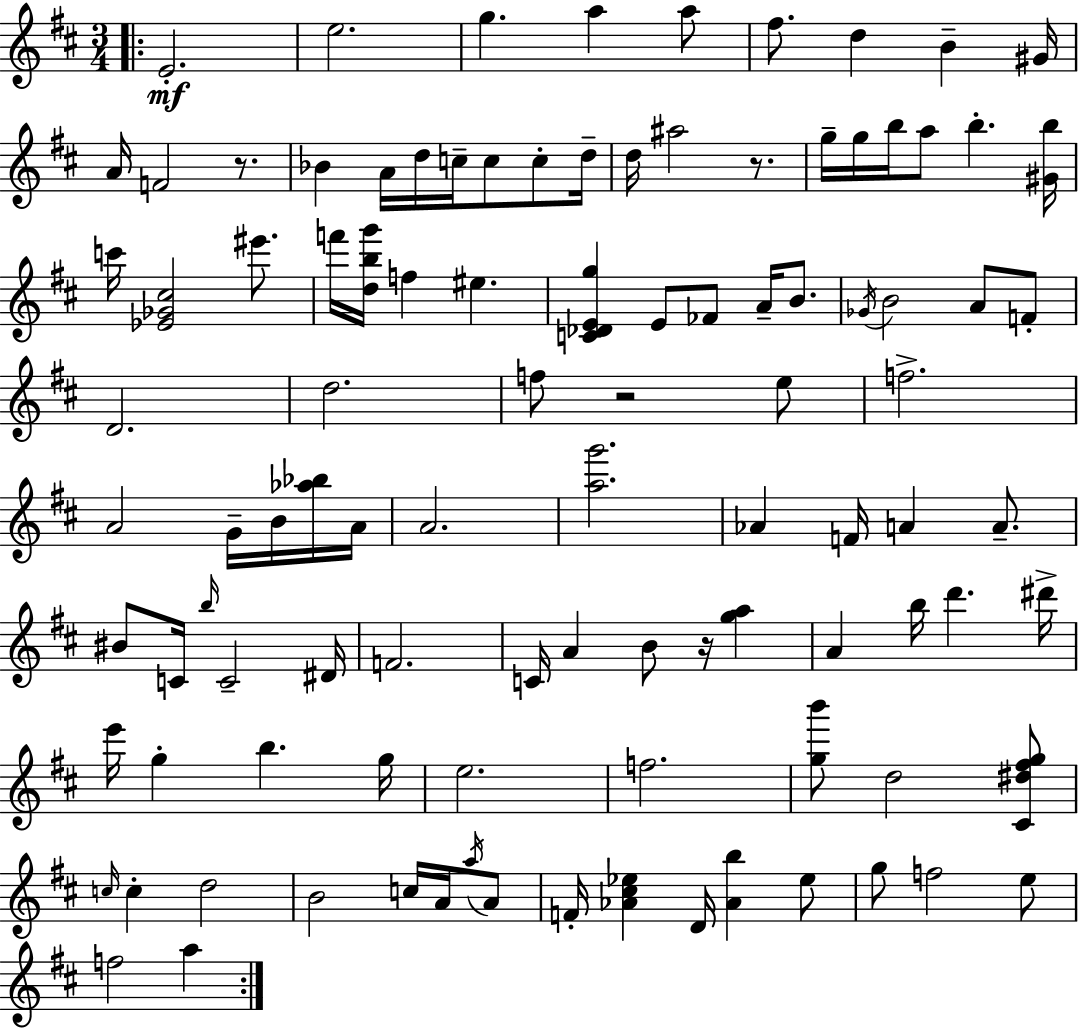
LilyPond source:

{
  \clef treble
  \numericTimeSignature
  \time 3/4
  \key d \major
  \repeat volta 2 { \bar ".|:" e'2.-.\mf | e''2. | g''4. a''4 a''8 | fis''8. d''4 b'4-- gis'16 | \break a'16 f'2 r8. | bes'4 a'16 d''16 c''16-- c''8 c''8-. d''16-- | d''16 ais''2 r8. | g''16-- g''16 b''16 a''8 b''4.-. <gis' b''>16 | \break c'''16 <ees' ges' cis''>2 eis'''8. | f'''16 <d'' b'' g'''>16 f''4 eis''4. | <c' des' e' g''>4 e'8 fes'8 a'16-- b'8. | \acciaccatura { ges'16 } b'2 a'8 f'8-. | \break d'2. | d''2. | f''8 r2 e''8 | f''2.-> | \break a'2 g'16-- b'16 <aes'' bes''>16 a'16 | a'2. | <a'' g'''>2. | aes'4 f'16 a'4 a'8.-- | \break bis'8 c'16 \grace { b''16 } c'2-- dis'16 | f'2. | c'16 a'4 b'8 r16 <g'' a''>4 | a'4 b''16 d'''4. dis'''16-> | \break e'''16 g''4-. b''4. g''16 | e''2. | f''2. | <g'' b'''>8 d''2 <cis' dis'' fis'' g''>8 | \break \grace { c''16 } c''4-. d''2 | b'2 c''16 a'16 \acciaccatura { a''16 } a'8 | f'16-. <aes' cis'' ees''>4 d'16 <aes' b''>4 ees''8 | g''8 f''2 e''8 | \break f''2 a''4 | }
}